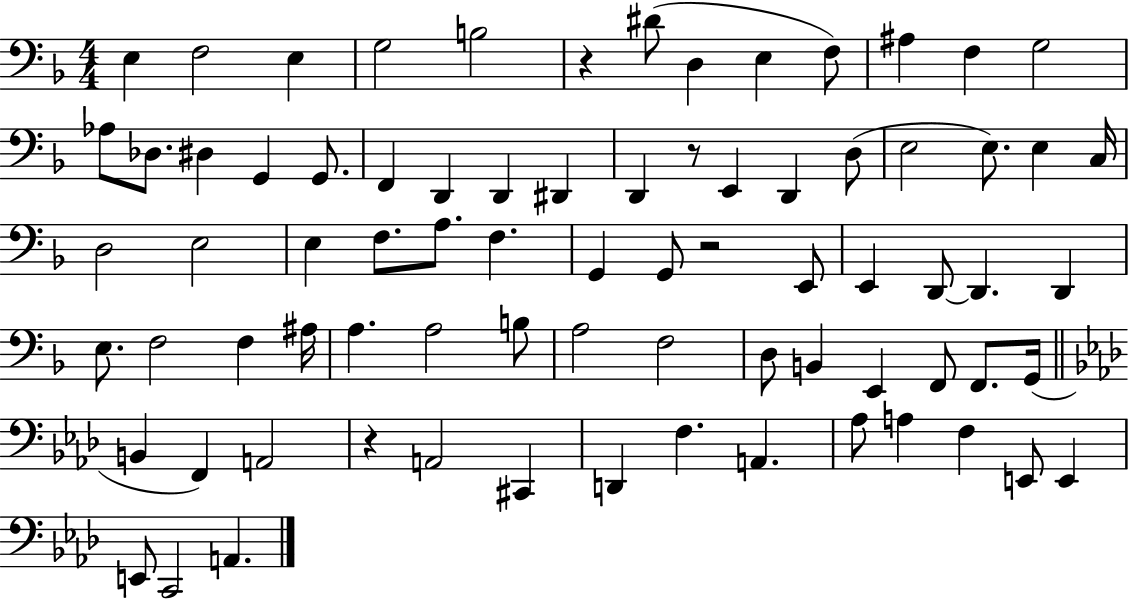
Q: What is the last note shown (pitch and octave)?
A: A2